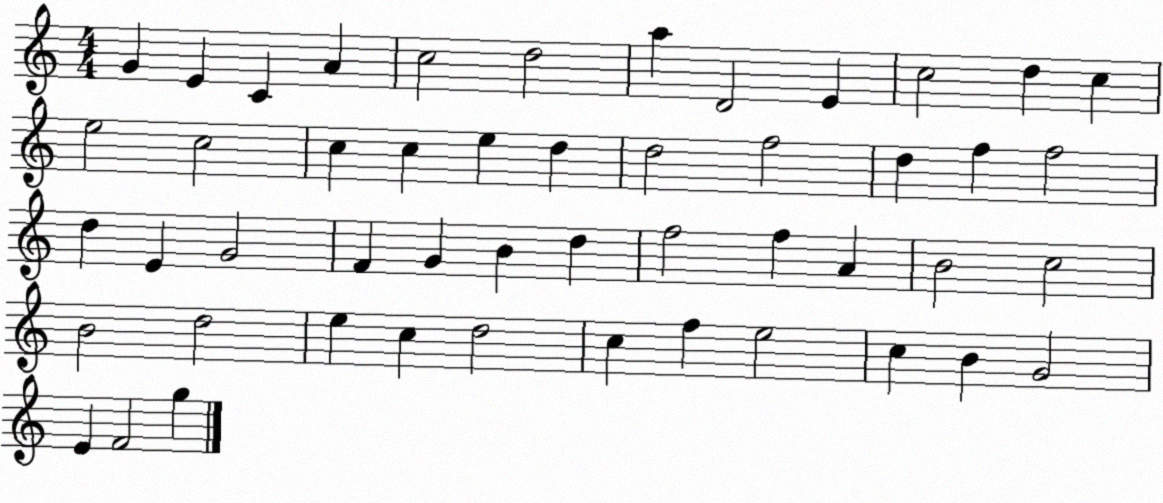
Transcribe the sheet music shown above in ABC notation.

X:1
T:
M:4/4
L:1/8
K:C
G2 E2 C2 A2 | c4 d4 | a2 D4 E2 | c4 d2 c2 |
e4 c4 | c2 c2 e2 d2 | d4 f4 | d2 f2 f4 |
d2 E2 G4 | F2 G2 B2 d2 | f4 f2 A2 | B4 c4 |
B4 d4 | e2 c2 d4 | c2 f2 e4 | c2 B2 G4 |
E2 F4 g2 |]